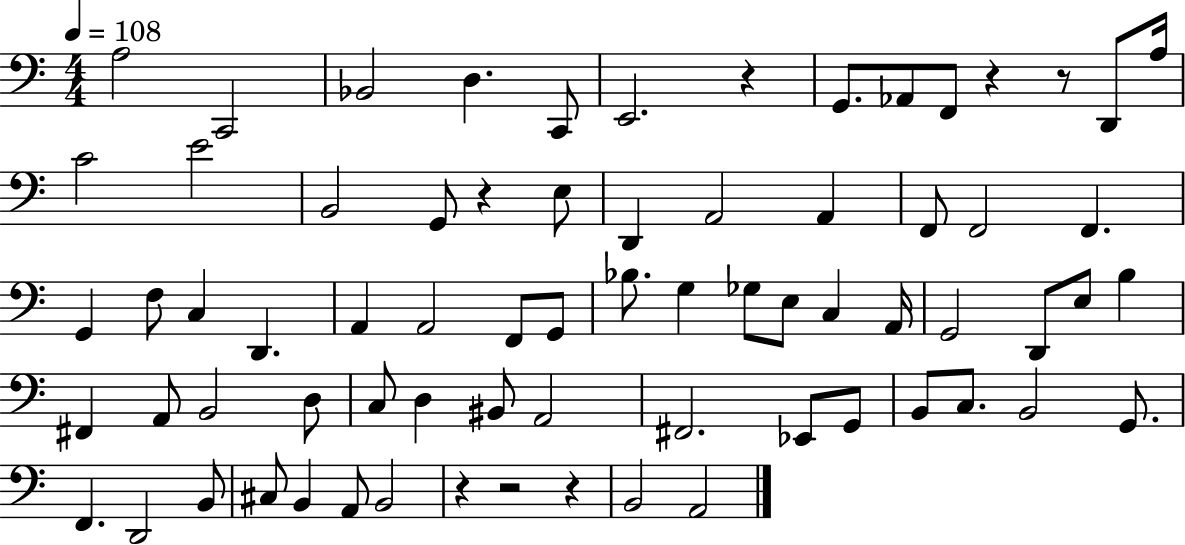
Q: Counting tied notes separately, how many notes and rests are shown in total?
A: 71